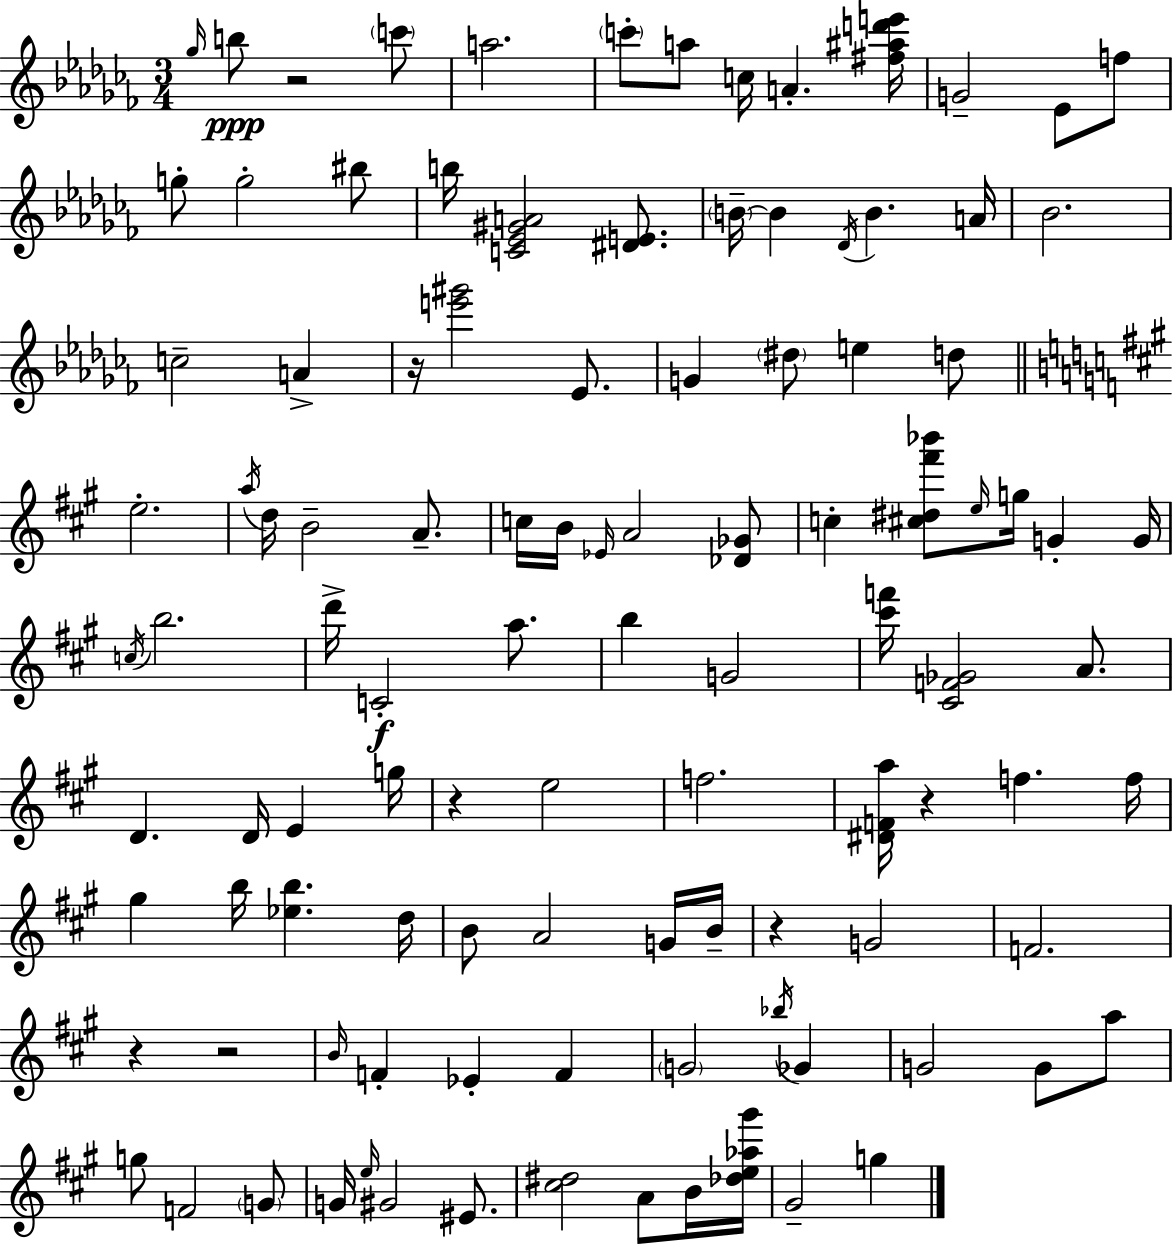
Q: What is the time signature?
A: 3/4